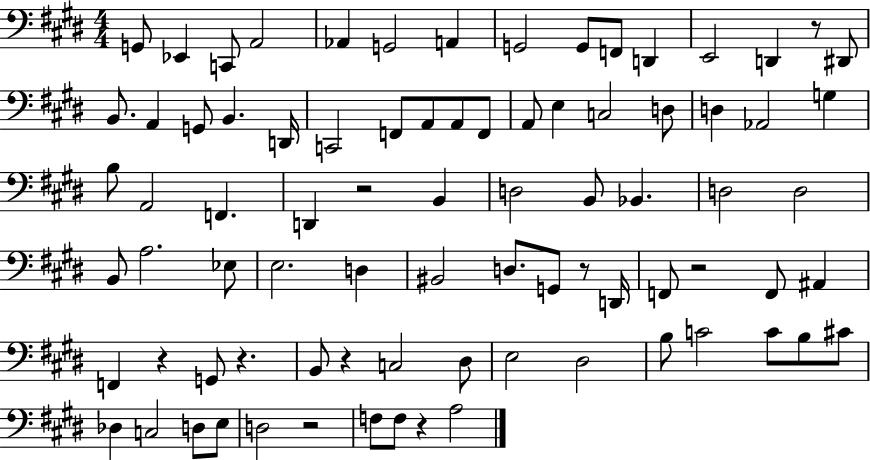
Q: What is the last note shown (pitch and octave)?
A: A3